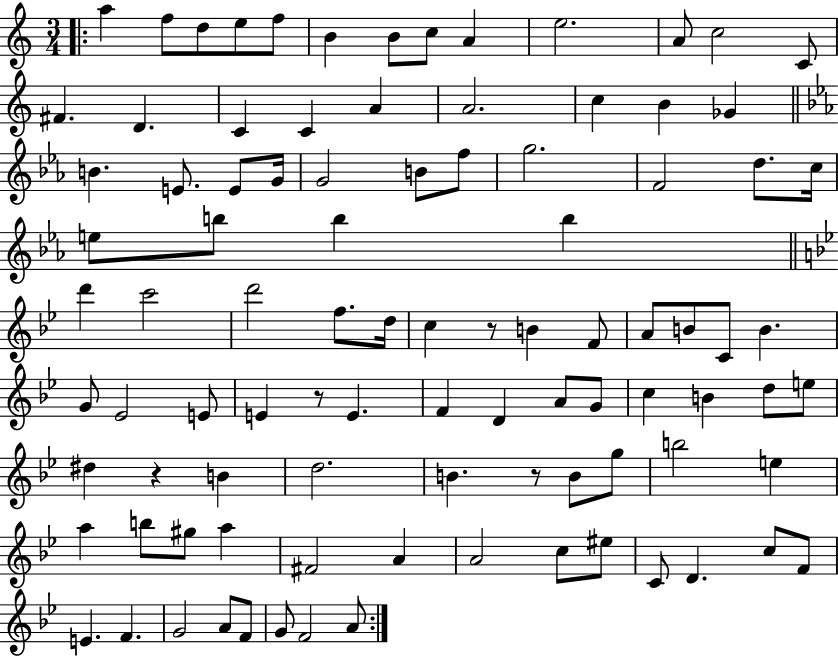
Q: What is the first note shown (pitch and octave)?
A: A5